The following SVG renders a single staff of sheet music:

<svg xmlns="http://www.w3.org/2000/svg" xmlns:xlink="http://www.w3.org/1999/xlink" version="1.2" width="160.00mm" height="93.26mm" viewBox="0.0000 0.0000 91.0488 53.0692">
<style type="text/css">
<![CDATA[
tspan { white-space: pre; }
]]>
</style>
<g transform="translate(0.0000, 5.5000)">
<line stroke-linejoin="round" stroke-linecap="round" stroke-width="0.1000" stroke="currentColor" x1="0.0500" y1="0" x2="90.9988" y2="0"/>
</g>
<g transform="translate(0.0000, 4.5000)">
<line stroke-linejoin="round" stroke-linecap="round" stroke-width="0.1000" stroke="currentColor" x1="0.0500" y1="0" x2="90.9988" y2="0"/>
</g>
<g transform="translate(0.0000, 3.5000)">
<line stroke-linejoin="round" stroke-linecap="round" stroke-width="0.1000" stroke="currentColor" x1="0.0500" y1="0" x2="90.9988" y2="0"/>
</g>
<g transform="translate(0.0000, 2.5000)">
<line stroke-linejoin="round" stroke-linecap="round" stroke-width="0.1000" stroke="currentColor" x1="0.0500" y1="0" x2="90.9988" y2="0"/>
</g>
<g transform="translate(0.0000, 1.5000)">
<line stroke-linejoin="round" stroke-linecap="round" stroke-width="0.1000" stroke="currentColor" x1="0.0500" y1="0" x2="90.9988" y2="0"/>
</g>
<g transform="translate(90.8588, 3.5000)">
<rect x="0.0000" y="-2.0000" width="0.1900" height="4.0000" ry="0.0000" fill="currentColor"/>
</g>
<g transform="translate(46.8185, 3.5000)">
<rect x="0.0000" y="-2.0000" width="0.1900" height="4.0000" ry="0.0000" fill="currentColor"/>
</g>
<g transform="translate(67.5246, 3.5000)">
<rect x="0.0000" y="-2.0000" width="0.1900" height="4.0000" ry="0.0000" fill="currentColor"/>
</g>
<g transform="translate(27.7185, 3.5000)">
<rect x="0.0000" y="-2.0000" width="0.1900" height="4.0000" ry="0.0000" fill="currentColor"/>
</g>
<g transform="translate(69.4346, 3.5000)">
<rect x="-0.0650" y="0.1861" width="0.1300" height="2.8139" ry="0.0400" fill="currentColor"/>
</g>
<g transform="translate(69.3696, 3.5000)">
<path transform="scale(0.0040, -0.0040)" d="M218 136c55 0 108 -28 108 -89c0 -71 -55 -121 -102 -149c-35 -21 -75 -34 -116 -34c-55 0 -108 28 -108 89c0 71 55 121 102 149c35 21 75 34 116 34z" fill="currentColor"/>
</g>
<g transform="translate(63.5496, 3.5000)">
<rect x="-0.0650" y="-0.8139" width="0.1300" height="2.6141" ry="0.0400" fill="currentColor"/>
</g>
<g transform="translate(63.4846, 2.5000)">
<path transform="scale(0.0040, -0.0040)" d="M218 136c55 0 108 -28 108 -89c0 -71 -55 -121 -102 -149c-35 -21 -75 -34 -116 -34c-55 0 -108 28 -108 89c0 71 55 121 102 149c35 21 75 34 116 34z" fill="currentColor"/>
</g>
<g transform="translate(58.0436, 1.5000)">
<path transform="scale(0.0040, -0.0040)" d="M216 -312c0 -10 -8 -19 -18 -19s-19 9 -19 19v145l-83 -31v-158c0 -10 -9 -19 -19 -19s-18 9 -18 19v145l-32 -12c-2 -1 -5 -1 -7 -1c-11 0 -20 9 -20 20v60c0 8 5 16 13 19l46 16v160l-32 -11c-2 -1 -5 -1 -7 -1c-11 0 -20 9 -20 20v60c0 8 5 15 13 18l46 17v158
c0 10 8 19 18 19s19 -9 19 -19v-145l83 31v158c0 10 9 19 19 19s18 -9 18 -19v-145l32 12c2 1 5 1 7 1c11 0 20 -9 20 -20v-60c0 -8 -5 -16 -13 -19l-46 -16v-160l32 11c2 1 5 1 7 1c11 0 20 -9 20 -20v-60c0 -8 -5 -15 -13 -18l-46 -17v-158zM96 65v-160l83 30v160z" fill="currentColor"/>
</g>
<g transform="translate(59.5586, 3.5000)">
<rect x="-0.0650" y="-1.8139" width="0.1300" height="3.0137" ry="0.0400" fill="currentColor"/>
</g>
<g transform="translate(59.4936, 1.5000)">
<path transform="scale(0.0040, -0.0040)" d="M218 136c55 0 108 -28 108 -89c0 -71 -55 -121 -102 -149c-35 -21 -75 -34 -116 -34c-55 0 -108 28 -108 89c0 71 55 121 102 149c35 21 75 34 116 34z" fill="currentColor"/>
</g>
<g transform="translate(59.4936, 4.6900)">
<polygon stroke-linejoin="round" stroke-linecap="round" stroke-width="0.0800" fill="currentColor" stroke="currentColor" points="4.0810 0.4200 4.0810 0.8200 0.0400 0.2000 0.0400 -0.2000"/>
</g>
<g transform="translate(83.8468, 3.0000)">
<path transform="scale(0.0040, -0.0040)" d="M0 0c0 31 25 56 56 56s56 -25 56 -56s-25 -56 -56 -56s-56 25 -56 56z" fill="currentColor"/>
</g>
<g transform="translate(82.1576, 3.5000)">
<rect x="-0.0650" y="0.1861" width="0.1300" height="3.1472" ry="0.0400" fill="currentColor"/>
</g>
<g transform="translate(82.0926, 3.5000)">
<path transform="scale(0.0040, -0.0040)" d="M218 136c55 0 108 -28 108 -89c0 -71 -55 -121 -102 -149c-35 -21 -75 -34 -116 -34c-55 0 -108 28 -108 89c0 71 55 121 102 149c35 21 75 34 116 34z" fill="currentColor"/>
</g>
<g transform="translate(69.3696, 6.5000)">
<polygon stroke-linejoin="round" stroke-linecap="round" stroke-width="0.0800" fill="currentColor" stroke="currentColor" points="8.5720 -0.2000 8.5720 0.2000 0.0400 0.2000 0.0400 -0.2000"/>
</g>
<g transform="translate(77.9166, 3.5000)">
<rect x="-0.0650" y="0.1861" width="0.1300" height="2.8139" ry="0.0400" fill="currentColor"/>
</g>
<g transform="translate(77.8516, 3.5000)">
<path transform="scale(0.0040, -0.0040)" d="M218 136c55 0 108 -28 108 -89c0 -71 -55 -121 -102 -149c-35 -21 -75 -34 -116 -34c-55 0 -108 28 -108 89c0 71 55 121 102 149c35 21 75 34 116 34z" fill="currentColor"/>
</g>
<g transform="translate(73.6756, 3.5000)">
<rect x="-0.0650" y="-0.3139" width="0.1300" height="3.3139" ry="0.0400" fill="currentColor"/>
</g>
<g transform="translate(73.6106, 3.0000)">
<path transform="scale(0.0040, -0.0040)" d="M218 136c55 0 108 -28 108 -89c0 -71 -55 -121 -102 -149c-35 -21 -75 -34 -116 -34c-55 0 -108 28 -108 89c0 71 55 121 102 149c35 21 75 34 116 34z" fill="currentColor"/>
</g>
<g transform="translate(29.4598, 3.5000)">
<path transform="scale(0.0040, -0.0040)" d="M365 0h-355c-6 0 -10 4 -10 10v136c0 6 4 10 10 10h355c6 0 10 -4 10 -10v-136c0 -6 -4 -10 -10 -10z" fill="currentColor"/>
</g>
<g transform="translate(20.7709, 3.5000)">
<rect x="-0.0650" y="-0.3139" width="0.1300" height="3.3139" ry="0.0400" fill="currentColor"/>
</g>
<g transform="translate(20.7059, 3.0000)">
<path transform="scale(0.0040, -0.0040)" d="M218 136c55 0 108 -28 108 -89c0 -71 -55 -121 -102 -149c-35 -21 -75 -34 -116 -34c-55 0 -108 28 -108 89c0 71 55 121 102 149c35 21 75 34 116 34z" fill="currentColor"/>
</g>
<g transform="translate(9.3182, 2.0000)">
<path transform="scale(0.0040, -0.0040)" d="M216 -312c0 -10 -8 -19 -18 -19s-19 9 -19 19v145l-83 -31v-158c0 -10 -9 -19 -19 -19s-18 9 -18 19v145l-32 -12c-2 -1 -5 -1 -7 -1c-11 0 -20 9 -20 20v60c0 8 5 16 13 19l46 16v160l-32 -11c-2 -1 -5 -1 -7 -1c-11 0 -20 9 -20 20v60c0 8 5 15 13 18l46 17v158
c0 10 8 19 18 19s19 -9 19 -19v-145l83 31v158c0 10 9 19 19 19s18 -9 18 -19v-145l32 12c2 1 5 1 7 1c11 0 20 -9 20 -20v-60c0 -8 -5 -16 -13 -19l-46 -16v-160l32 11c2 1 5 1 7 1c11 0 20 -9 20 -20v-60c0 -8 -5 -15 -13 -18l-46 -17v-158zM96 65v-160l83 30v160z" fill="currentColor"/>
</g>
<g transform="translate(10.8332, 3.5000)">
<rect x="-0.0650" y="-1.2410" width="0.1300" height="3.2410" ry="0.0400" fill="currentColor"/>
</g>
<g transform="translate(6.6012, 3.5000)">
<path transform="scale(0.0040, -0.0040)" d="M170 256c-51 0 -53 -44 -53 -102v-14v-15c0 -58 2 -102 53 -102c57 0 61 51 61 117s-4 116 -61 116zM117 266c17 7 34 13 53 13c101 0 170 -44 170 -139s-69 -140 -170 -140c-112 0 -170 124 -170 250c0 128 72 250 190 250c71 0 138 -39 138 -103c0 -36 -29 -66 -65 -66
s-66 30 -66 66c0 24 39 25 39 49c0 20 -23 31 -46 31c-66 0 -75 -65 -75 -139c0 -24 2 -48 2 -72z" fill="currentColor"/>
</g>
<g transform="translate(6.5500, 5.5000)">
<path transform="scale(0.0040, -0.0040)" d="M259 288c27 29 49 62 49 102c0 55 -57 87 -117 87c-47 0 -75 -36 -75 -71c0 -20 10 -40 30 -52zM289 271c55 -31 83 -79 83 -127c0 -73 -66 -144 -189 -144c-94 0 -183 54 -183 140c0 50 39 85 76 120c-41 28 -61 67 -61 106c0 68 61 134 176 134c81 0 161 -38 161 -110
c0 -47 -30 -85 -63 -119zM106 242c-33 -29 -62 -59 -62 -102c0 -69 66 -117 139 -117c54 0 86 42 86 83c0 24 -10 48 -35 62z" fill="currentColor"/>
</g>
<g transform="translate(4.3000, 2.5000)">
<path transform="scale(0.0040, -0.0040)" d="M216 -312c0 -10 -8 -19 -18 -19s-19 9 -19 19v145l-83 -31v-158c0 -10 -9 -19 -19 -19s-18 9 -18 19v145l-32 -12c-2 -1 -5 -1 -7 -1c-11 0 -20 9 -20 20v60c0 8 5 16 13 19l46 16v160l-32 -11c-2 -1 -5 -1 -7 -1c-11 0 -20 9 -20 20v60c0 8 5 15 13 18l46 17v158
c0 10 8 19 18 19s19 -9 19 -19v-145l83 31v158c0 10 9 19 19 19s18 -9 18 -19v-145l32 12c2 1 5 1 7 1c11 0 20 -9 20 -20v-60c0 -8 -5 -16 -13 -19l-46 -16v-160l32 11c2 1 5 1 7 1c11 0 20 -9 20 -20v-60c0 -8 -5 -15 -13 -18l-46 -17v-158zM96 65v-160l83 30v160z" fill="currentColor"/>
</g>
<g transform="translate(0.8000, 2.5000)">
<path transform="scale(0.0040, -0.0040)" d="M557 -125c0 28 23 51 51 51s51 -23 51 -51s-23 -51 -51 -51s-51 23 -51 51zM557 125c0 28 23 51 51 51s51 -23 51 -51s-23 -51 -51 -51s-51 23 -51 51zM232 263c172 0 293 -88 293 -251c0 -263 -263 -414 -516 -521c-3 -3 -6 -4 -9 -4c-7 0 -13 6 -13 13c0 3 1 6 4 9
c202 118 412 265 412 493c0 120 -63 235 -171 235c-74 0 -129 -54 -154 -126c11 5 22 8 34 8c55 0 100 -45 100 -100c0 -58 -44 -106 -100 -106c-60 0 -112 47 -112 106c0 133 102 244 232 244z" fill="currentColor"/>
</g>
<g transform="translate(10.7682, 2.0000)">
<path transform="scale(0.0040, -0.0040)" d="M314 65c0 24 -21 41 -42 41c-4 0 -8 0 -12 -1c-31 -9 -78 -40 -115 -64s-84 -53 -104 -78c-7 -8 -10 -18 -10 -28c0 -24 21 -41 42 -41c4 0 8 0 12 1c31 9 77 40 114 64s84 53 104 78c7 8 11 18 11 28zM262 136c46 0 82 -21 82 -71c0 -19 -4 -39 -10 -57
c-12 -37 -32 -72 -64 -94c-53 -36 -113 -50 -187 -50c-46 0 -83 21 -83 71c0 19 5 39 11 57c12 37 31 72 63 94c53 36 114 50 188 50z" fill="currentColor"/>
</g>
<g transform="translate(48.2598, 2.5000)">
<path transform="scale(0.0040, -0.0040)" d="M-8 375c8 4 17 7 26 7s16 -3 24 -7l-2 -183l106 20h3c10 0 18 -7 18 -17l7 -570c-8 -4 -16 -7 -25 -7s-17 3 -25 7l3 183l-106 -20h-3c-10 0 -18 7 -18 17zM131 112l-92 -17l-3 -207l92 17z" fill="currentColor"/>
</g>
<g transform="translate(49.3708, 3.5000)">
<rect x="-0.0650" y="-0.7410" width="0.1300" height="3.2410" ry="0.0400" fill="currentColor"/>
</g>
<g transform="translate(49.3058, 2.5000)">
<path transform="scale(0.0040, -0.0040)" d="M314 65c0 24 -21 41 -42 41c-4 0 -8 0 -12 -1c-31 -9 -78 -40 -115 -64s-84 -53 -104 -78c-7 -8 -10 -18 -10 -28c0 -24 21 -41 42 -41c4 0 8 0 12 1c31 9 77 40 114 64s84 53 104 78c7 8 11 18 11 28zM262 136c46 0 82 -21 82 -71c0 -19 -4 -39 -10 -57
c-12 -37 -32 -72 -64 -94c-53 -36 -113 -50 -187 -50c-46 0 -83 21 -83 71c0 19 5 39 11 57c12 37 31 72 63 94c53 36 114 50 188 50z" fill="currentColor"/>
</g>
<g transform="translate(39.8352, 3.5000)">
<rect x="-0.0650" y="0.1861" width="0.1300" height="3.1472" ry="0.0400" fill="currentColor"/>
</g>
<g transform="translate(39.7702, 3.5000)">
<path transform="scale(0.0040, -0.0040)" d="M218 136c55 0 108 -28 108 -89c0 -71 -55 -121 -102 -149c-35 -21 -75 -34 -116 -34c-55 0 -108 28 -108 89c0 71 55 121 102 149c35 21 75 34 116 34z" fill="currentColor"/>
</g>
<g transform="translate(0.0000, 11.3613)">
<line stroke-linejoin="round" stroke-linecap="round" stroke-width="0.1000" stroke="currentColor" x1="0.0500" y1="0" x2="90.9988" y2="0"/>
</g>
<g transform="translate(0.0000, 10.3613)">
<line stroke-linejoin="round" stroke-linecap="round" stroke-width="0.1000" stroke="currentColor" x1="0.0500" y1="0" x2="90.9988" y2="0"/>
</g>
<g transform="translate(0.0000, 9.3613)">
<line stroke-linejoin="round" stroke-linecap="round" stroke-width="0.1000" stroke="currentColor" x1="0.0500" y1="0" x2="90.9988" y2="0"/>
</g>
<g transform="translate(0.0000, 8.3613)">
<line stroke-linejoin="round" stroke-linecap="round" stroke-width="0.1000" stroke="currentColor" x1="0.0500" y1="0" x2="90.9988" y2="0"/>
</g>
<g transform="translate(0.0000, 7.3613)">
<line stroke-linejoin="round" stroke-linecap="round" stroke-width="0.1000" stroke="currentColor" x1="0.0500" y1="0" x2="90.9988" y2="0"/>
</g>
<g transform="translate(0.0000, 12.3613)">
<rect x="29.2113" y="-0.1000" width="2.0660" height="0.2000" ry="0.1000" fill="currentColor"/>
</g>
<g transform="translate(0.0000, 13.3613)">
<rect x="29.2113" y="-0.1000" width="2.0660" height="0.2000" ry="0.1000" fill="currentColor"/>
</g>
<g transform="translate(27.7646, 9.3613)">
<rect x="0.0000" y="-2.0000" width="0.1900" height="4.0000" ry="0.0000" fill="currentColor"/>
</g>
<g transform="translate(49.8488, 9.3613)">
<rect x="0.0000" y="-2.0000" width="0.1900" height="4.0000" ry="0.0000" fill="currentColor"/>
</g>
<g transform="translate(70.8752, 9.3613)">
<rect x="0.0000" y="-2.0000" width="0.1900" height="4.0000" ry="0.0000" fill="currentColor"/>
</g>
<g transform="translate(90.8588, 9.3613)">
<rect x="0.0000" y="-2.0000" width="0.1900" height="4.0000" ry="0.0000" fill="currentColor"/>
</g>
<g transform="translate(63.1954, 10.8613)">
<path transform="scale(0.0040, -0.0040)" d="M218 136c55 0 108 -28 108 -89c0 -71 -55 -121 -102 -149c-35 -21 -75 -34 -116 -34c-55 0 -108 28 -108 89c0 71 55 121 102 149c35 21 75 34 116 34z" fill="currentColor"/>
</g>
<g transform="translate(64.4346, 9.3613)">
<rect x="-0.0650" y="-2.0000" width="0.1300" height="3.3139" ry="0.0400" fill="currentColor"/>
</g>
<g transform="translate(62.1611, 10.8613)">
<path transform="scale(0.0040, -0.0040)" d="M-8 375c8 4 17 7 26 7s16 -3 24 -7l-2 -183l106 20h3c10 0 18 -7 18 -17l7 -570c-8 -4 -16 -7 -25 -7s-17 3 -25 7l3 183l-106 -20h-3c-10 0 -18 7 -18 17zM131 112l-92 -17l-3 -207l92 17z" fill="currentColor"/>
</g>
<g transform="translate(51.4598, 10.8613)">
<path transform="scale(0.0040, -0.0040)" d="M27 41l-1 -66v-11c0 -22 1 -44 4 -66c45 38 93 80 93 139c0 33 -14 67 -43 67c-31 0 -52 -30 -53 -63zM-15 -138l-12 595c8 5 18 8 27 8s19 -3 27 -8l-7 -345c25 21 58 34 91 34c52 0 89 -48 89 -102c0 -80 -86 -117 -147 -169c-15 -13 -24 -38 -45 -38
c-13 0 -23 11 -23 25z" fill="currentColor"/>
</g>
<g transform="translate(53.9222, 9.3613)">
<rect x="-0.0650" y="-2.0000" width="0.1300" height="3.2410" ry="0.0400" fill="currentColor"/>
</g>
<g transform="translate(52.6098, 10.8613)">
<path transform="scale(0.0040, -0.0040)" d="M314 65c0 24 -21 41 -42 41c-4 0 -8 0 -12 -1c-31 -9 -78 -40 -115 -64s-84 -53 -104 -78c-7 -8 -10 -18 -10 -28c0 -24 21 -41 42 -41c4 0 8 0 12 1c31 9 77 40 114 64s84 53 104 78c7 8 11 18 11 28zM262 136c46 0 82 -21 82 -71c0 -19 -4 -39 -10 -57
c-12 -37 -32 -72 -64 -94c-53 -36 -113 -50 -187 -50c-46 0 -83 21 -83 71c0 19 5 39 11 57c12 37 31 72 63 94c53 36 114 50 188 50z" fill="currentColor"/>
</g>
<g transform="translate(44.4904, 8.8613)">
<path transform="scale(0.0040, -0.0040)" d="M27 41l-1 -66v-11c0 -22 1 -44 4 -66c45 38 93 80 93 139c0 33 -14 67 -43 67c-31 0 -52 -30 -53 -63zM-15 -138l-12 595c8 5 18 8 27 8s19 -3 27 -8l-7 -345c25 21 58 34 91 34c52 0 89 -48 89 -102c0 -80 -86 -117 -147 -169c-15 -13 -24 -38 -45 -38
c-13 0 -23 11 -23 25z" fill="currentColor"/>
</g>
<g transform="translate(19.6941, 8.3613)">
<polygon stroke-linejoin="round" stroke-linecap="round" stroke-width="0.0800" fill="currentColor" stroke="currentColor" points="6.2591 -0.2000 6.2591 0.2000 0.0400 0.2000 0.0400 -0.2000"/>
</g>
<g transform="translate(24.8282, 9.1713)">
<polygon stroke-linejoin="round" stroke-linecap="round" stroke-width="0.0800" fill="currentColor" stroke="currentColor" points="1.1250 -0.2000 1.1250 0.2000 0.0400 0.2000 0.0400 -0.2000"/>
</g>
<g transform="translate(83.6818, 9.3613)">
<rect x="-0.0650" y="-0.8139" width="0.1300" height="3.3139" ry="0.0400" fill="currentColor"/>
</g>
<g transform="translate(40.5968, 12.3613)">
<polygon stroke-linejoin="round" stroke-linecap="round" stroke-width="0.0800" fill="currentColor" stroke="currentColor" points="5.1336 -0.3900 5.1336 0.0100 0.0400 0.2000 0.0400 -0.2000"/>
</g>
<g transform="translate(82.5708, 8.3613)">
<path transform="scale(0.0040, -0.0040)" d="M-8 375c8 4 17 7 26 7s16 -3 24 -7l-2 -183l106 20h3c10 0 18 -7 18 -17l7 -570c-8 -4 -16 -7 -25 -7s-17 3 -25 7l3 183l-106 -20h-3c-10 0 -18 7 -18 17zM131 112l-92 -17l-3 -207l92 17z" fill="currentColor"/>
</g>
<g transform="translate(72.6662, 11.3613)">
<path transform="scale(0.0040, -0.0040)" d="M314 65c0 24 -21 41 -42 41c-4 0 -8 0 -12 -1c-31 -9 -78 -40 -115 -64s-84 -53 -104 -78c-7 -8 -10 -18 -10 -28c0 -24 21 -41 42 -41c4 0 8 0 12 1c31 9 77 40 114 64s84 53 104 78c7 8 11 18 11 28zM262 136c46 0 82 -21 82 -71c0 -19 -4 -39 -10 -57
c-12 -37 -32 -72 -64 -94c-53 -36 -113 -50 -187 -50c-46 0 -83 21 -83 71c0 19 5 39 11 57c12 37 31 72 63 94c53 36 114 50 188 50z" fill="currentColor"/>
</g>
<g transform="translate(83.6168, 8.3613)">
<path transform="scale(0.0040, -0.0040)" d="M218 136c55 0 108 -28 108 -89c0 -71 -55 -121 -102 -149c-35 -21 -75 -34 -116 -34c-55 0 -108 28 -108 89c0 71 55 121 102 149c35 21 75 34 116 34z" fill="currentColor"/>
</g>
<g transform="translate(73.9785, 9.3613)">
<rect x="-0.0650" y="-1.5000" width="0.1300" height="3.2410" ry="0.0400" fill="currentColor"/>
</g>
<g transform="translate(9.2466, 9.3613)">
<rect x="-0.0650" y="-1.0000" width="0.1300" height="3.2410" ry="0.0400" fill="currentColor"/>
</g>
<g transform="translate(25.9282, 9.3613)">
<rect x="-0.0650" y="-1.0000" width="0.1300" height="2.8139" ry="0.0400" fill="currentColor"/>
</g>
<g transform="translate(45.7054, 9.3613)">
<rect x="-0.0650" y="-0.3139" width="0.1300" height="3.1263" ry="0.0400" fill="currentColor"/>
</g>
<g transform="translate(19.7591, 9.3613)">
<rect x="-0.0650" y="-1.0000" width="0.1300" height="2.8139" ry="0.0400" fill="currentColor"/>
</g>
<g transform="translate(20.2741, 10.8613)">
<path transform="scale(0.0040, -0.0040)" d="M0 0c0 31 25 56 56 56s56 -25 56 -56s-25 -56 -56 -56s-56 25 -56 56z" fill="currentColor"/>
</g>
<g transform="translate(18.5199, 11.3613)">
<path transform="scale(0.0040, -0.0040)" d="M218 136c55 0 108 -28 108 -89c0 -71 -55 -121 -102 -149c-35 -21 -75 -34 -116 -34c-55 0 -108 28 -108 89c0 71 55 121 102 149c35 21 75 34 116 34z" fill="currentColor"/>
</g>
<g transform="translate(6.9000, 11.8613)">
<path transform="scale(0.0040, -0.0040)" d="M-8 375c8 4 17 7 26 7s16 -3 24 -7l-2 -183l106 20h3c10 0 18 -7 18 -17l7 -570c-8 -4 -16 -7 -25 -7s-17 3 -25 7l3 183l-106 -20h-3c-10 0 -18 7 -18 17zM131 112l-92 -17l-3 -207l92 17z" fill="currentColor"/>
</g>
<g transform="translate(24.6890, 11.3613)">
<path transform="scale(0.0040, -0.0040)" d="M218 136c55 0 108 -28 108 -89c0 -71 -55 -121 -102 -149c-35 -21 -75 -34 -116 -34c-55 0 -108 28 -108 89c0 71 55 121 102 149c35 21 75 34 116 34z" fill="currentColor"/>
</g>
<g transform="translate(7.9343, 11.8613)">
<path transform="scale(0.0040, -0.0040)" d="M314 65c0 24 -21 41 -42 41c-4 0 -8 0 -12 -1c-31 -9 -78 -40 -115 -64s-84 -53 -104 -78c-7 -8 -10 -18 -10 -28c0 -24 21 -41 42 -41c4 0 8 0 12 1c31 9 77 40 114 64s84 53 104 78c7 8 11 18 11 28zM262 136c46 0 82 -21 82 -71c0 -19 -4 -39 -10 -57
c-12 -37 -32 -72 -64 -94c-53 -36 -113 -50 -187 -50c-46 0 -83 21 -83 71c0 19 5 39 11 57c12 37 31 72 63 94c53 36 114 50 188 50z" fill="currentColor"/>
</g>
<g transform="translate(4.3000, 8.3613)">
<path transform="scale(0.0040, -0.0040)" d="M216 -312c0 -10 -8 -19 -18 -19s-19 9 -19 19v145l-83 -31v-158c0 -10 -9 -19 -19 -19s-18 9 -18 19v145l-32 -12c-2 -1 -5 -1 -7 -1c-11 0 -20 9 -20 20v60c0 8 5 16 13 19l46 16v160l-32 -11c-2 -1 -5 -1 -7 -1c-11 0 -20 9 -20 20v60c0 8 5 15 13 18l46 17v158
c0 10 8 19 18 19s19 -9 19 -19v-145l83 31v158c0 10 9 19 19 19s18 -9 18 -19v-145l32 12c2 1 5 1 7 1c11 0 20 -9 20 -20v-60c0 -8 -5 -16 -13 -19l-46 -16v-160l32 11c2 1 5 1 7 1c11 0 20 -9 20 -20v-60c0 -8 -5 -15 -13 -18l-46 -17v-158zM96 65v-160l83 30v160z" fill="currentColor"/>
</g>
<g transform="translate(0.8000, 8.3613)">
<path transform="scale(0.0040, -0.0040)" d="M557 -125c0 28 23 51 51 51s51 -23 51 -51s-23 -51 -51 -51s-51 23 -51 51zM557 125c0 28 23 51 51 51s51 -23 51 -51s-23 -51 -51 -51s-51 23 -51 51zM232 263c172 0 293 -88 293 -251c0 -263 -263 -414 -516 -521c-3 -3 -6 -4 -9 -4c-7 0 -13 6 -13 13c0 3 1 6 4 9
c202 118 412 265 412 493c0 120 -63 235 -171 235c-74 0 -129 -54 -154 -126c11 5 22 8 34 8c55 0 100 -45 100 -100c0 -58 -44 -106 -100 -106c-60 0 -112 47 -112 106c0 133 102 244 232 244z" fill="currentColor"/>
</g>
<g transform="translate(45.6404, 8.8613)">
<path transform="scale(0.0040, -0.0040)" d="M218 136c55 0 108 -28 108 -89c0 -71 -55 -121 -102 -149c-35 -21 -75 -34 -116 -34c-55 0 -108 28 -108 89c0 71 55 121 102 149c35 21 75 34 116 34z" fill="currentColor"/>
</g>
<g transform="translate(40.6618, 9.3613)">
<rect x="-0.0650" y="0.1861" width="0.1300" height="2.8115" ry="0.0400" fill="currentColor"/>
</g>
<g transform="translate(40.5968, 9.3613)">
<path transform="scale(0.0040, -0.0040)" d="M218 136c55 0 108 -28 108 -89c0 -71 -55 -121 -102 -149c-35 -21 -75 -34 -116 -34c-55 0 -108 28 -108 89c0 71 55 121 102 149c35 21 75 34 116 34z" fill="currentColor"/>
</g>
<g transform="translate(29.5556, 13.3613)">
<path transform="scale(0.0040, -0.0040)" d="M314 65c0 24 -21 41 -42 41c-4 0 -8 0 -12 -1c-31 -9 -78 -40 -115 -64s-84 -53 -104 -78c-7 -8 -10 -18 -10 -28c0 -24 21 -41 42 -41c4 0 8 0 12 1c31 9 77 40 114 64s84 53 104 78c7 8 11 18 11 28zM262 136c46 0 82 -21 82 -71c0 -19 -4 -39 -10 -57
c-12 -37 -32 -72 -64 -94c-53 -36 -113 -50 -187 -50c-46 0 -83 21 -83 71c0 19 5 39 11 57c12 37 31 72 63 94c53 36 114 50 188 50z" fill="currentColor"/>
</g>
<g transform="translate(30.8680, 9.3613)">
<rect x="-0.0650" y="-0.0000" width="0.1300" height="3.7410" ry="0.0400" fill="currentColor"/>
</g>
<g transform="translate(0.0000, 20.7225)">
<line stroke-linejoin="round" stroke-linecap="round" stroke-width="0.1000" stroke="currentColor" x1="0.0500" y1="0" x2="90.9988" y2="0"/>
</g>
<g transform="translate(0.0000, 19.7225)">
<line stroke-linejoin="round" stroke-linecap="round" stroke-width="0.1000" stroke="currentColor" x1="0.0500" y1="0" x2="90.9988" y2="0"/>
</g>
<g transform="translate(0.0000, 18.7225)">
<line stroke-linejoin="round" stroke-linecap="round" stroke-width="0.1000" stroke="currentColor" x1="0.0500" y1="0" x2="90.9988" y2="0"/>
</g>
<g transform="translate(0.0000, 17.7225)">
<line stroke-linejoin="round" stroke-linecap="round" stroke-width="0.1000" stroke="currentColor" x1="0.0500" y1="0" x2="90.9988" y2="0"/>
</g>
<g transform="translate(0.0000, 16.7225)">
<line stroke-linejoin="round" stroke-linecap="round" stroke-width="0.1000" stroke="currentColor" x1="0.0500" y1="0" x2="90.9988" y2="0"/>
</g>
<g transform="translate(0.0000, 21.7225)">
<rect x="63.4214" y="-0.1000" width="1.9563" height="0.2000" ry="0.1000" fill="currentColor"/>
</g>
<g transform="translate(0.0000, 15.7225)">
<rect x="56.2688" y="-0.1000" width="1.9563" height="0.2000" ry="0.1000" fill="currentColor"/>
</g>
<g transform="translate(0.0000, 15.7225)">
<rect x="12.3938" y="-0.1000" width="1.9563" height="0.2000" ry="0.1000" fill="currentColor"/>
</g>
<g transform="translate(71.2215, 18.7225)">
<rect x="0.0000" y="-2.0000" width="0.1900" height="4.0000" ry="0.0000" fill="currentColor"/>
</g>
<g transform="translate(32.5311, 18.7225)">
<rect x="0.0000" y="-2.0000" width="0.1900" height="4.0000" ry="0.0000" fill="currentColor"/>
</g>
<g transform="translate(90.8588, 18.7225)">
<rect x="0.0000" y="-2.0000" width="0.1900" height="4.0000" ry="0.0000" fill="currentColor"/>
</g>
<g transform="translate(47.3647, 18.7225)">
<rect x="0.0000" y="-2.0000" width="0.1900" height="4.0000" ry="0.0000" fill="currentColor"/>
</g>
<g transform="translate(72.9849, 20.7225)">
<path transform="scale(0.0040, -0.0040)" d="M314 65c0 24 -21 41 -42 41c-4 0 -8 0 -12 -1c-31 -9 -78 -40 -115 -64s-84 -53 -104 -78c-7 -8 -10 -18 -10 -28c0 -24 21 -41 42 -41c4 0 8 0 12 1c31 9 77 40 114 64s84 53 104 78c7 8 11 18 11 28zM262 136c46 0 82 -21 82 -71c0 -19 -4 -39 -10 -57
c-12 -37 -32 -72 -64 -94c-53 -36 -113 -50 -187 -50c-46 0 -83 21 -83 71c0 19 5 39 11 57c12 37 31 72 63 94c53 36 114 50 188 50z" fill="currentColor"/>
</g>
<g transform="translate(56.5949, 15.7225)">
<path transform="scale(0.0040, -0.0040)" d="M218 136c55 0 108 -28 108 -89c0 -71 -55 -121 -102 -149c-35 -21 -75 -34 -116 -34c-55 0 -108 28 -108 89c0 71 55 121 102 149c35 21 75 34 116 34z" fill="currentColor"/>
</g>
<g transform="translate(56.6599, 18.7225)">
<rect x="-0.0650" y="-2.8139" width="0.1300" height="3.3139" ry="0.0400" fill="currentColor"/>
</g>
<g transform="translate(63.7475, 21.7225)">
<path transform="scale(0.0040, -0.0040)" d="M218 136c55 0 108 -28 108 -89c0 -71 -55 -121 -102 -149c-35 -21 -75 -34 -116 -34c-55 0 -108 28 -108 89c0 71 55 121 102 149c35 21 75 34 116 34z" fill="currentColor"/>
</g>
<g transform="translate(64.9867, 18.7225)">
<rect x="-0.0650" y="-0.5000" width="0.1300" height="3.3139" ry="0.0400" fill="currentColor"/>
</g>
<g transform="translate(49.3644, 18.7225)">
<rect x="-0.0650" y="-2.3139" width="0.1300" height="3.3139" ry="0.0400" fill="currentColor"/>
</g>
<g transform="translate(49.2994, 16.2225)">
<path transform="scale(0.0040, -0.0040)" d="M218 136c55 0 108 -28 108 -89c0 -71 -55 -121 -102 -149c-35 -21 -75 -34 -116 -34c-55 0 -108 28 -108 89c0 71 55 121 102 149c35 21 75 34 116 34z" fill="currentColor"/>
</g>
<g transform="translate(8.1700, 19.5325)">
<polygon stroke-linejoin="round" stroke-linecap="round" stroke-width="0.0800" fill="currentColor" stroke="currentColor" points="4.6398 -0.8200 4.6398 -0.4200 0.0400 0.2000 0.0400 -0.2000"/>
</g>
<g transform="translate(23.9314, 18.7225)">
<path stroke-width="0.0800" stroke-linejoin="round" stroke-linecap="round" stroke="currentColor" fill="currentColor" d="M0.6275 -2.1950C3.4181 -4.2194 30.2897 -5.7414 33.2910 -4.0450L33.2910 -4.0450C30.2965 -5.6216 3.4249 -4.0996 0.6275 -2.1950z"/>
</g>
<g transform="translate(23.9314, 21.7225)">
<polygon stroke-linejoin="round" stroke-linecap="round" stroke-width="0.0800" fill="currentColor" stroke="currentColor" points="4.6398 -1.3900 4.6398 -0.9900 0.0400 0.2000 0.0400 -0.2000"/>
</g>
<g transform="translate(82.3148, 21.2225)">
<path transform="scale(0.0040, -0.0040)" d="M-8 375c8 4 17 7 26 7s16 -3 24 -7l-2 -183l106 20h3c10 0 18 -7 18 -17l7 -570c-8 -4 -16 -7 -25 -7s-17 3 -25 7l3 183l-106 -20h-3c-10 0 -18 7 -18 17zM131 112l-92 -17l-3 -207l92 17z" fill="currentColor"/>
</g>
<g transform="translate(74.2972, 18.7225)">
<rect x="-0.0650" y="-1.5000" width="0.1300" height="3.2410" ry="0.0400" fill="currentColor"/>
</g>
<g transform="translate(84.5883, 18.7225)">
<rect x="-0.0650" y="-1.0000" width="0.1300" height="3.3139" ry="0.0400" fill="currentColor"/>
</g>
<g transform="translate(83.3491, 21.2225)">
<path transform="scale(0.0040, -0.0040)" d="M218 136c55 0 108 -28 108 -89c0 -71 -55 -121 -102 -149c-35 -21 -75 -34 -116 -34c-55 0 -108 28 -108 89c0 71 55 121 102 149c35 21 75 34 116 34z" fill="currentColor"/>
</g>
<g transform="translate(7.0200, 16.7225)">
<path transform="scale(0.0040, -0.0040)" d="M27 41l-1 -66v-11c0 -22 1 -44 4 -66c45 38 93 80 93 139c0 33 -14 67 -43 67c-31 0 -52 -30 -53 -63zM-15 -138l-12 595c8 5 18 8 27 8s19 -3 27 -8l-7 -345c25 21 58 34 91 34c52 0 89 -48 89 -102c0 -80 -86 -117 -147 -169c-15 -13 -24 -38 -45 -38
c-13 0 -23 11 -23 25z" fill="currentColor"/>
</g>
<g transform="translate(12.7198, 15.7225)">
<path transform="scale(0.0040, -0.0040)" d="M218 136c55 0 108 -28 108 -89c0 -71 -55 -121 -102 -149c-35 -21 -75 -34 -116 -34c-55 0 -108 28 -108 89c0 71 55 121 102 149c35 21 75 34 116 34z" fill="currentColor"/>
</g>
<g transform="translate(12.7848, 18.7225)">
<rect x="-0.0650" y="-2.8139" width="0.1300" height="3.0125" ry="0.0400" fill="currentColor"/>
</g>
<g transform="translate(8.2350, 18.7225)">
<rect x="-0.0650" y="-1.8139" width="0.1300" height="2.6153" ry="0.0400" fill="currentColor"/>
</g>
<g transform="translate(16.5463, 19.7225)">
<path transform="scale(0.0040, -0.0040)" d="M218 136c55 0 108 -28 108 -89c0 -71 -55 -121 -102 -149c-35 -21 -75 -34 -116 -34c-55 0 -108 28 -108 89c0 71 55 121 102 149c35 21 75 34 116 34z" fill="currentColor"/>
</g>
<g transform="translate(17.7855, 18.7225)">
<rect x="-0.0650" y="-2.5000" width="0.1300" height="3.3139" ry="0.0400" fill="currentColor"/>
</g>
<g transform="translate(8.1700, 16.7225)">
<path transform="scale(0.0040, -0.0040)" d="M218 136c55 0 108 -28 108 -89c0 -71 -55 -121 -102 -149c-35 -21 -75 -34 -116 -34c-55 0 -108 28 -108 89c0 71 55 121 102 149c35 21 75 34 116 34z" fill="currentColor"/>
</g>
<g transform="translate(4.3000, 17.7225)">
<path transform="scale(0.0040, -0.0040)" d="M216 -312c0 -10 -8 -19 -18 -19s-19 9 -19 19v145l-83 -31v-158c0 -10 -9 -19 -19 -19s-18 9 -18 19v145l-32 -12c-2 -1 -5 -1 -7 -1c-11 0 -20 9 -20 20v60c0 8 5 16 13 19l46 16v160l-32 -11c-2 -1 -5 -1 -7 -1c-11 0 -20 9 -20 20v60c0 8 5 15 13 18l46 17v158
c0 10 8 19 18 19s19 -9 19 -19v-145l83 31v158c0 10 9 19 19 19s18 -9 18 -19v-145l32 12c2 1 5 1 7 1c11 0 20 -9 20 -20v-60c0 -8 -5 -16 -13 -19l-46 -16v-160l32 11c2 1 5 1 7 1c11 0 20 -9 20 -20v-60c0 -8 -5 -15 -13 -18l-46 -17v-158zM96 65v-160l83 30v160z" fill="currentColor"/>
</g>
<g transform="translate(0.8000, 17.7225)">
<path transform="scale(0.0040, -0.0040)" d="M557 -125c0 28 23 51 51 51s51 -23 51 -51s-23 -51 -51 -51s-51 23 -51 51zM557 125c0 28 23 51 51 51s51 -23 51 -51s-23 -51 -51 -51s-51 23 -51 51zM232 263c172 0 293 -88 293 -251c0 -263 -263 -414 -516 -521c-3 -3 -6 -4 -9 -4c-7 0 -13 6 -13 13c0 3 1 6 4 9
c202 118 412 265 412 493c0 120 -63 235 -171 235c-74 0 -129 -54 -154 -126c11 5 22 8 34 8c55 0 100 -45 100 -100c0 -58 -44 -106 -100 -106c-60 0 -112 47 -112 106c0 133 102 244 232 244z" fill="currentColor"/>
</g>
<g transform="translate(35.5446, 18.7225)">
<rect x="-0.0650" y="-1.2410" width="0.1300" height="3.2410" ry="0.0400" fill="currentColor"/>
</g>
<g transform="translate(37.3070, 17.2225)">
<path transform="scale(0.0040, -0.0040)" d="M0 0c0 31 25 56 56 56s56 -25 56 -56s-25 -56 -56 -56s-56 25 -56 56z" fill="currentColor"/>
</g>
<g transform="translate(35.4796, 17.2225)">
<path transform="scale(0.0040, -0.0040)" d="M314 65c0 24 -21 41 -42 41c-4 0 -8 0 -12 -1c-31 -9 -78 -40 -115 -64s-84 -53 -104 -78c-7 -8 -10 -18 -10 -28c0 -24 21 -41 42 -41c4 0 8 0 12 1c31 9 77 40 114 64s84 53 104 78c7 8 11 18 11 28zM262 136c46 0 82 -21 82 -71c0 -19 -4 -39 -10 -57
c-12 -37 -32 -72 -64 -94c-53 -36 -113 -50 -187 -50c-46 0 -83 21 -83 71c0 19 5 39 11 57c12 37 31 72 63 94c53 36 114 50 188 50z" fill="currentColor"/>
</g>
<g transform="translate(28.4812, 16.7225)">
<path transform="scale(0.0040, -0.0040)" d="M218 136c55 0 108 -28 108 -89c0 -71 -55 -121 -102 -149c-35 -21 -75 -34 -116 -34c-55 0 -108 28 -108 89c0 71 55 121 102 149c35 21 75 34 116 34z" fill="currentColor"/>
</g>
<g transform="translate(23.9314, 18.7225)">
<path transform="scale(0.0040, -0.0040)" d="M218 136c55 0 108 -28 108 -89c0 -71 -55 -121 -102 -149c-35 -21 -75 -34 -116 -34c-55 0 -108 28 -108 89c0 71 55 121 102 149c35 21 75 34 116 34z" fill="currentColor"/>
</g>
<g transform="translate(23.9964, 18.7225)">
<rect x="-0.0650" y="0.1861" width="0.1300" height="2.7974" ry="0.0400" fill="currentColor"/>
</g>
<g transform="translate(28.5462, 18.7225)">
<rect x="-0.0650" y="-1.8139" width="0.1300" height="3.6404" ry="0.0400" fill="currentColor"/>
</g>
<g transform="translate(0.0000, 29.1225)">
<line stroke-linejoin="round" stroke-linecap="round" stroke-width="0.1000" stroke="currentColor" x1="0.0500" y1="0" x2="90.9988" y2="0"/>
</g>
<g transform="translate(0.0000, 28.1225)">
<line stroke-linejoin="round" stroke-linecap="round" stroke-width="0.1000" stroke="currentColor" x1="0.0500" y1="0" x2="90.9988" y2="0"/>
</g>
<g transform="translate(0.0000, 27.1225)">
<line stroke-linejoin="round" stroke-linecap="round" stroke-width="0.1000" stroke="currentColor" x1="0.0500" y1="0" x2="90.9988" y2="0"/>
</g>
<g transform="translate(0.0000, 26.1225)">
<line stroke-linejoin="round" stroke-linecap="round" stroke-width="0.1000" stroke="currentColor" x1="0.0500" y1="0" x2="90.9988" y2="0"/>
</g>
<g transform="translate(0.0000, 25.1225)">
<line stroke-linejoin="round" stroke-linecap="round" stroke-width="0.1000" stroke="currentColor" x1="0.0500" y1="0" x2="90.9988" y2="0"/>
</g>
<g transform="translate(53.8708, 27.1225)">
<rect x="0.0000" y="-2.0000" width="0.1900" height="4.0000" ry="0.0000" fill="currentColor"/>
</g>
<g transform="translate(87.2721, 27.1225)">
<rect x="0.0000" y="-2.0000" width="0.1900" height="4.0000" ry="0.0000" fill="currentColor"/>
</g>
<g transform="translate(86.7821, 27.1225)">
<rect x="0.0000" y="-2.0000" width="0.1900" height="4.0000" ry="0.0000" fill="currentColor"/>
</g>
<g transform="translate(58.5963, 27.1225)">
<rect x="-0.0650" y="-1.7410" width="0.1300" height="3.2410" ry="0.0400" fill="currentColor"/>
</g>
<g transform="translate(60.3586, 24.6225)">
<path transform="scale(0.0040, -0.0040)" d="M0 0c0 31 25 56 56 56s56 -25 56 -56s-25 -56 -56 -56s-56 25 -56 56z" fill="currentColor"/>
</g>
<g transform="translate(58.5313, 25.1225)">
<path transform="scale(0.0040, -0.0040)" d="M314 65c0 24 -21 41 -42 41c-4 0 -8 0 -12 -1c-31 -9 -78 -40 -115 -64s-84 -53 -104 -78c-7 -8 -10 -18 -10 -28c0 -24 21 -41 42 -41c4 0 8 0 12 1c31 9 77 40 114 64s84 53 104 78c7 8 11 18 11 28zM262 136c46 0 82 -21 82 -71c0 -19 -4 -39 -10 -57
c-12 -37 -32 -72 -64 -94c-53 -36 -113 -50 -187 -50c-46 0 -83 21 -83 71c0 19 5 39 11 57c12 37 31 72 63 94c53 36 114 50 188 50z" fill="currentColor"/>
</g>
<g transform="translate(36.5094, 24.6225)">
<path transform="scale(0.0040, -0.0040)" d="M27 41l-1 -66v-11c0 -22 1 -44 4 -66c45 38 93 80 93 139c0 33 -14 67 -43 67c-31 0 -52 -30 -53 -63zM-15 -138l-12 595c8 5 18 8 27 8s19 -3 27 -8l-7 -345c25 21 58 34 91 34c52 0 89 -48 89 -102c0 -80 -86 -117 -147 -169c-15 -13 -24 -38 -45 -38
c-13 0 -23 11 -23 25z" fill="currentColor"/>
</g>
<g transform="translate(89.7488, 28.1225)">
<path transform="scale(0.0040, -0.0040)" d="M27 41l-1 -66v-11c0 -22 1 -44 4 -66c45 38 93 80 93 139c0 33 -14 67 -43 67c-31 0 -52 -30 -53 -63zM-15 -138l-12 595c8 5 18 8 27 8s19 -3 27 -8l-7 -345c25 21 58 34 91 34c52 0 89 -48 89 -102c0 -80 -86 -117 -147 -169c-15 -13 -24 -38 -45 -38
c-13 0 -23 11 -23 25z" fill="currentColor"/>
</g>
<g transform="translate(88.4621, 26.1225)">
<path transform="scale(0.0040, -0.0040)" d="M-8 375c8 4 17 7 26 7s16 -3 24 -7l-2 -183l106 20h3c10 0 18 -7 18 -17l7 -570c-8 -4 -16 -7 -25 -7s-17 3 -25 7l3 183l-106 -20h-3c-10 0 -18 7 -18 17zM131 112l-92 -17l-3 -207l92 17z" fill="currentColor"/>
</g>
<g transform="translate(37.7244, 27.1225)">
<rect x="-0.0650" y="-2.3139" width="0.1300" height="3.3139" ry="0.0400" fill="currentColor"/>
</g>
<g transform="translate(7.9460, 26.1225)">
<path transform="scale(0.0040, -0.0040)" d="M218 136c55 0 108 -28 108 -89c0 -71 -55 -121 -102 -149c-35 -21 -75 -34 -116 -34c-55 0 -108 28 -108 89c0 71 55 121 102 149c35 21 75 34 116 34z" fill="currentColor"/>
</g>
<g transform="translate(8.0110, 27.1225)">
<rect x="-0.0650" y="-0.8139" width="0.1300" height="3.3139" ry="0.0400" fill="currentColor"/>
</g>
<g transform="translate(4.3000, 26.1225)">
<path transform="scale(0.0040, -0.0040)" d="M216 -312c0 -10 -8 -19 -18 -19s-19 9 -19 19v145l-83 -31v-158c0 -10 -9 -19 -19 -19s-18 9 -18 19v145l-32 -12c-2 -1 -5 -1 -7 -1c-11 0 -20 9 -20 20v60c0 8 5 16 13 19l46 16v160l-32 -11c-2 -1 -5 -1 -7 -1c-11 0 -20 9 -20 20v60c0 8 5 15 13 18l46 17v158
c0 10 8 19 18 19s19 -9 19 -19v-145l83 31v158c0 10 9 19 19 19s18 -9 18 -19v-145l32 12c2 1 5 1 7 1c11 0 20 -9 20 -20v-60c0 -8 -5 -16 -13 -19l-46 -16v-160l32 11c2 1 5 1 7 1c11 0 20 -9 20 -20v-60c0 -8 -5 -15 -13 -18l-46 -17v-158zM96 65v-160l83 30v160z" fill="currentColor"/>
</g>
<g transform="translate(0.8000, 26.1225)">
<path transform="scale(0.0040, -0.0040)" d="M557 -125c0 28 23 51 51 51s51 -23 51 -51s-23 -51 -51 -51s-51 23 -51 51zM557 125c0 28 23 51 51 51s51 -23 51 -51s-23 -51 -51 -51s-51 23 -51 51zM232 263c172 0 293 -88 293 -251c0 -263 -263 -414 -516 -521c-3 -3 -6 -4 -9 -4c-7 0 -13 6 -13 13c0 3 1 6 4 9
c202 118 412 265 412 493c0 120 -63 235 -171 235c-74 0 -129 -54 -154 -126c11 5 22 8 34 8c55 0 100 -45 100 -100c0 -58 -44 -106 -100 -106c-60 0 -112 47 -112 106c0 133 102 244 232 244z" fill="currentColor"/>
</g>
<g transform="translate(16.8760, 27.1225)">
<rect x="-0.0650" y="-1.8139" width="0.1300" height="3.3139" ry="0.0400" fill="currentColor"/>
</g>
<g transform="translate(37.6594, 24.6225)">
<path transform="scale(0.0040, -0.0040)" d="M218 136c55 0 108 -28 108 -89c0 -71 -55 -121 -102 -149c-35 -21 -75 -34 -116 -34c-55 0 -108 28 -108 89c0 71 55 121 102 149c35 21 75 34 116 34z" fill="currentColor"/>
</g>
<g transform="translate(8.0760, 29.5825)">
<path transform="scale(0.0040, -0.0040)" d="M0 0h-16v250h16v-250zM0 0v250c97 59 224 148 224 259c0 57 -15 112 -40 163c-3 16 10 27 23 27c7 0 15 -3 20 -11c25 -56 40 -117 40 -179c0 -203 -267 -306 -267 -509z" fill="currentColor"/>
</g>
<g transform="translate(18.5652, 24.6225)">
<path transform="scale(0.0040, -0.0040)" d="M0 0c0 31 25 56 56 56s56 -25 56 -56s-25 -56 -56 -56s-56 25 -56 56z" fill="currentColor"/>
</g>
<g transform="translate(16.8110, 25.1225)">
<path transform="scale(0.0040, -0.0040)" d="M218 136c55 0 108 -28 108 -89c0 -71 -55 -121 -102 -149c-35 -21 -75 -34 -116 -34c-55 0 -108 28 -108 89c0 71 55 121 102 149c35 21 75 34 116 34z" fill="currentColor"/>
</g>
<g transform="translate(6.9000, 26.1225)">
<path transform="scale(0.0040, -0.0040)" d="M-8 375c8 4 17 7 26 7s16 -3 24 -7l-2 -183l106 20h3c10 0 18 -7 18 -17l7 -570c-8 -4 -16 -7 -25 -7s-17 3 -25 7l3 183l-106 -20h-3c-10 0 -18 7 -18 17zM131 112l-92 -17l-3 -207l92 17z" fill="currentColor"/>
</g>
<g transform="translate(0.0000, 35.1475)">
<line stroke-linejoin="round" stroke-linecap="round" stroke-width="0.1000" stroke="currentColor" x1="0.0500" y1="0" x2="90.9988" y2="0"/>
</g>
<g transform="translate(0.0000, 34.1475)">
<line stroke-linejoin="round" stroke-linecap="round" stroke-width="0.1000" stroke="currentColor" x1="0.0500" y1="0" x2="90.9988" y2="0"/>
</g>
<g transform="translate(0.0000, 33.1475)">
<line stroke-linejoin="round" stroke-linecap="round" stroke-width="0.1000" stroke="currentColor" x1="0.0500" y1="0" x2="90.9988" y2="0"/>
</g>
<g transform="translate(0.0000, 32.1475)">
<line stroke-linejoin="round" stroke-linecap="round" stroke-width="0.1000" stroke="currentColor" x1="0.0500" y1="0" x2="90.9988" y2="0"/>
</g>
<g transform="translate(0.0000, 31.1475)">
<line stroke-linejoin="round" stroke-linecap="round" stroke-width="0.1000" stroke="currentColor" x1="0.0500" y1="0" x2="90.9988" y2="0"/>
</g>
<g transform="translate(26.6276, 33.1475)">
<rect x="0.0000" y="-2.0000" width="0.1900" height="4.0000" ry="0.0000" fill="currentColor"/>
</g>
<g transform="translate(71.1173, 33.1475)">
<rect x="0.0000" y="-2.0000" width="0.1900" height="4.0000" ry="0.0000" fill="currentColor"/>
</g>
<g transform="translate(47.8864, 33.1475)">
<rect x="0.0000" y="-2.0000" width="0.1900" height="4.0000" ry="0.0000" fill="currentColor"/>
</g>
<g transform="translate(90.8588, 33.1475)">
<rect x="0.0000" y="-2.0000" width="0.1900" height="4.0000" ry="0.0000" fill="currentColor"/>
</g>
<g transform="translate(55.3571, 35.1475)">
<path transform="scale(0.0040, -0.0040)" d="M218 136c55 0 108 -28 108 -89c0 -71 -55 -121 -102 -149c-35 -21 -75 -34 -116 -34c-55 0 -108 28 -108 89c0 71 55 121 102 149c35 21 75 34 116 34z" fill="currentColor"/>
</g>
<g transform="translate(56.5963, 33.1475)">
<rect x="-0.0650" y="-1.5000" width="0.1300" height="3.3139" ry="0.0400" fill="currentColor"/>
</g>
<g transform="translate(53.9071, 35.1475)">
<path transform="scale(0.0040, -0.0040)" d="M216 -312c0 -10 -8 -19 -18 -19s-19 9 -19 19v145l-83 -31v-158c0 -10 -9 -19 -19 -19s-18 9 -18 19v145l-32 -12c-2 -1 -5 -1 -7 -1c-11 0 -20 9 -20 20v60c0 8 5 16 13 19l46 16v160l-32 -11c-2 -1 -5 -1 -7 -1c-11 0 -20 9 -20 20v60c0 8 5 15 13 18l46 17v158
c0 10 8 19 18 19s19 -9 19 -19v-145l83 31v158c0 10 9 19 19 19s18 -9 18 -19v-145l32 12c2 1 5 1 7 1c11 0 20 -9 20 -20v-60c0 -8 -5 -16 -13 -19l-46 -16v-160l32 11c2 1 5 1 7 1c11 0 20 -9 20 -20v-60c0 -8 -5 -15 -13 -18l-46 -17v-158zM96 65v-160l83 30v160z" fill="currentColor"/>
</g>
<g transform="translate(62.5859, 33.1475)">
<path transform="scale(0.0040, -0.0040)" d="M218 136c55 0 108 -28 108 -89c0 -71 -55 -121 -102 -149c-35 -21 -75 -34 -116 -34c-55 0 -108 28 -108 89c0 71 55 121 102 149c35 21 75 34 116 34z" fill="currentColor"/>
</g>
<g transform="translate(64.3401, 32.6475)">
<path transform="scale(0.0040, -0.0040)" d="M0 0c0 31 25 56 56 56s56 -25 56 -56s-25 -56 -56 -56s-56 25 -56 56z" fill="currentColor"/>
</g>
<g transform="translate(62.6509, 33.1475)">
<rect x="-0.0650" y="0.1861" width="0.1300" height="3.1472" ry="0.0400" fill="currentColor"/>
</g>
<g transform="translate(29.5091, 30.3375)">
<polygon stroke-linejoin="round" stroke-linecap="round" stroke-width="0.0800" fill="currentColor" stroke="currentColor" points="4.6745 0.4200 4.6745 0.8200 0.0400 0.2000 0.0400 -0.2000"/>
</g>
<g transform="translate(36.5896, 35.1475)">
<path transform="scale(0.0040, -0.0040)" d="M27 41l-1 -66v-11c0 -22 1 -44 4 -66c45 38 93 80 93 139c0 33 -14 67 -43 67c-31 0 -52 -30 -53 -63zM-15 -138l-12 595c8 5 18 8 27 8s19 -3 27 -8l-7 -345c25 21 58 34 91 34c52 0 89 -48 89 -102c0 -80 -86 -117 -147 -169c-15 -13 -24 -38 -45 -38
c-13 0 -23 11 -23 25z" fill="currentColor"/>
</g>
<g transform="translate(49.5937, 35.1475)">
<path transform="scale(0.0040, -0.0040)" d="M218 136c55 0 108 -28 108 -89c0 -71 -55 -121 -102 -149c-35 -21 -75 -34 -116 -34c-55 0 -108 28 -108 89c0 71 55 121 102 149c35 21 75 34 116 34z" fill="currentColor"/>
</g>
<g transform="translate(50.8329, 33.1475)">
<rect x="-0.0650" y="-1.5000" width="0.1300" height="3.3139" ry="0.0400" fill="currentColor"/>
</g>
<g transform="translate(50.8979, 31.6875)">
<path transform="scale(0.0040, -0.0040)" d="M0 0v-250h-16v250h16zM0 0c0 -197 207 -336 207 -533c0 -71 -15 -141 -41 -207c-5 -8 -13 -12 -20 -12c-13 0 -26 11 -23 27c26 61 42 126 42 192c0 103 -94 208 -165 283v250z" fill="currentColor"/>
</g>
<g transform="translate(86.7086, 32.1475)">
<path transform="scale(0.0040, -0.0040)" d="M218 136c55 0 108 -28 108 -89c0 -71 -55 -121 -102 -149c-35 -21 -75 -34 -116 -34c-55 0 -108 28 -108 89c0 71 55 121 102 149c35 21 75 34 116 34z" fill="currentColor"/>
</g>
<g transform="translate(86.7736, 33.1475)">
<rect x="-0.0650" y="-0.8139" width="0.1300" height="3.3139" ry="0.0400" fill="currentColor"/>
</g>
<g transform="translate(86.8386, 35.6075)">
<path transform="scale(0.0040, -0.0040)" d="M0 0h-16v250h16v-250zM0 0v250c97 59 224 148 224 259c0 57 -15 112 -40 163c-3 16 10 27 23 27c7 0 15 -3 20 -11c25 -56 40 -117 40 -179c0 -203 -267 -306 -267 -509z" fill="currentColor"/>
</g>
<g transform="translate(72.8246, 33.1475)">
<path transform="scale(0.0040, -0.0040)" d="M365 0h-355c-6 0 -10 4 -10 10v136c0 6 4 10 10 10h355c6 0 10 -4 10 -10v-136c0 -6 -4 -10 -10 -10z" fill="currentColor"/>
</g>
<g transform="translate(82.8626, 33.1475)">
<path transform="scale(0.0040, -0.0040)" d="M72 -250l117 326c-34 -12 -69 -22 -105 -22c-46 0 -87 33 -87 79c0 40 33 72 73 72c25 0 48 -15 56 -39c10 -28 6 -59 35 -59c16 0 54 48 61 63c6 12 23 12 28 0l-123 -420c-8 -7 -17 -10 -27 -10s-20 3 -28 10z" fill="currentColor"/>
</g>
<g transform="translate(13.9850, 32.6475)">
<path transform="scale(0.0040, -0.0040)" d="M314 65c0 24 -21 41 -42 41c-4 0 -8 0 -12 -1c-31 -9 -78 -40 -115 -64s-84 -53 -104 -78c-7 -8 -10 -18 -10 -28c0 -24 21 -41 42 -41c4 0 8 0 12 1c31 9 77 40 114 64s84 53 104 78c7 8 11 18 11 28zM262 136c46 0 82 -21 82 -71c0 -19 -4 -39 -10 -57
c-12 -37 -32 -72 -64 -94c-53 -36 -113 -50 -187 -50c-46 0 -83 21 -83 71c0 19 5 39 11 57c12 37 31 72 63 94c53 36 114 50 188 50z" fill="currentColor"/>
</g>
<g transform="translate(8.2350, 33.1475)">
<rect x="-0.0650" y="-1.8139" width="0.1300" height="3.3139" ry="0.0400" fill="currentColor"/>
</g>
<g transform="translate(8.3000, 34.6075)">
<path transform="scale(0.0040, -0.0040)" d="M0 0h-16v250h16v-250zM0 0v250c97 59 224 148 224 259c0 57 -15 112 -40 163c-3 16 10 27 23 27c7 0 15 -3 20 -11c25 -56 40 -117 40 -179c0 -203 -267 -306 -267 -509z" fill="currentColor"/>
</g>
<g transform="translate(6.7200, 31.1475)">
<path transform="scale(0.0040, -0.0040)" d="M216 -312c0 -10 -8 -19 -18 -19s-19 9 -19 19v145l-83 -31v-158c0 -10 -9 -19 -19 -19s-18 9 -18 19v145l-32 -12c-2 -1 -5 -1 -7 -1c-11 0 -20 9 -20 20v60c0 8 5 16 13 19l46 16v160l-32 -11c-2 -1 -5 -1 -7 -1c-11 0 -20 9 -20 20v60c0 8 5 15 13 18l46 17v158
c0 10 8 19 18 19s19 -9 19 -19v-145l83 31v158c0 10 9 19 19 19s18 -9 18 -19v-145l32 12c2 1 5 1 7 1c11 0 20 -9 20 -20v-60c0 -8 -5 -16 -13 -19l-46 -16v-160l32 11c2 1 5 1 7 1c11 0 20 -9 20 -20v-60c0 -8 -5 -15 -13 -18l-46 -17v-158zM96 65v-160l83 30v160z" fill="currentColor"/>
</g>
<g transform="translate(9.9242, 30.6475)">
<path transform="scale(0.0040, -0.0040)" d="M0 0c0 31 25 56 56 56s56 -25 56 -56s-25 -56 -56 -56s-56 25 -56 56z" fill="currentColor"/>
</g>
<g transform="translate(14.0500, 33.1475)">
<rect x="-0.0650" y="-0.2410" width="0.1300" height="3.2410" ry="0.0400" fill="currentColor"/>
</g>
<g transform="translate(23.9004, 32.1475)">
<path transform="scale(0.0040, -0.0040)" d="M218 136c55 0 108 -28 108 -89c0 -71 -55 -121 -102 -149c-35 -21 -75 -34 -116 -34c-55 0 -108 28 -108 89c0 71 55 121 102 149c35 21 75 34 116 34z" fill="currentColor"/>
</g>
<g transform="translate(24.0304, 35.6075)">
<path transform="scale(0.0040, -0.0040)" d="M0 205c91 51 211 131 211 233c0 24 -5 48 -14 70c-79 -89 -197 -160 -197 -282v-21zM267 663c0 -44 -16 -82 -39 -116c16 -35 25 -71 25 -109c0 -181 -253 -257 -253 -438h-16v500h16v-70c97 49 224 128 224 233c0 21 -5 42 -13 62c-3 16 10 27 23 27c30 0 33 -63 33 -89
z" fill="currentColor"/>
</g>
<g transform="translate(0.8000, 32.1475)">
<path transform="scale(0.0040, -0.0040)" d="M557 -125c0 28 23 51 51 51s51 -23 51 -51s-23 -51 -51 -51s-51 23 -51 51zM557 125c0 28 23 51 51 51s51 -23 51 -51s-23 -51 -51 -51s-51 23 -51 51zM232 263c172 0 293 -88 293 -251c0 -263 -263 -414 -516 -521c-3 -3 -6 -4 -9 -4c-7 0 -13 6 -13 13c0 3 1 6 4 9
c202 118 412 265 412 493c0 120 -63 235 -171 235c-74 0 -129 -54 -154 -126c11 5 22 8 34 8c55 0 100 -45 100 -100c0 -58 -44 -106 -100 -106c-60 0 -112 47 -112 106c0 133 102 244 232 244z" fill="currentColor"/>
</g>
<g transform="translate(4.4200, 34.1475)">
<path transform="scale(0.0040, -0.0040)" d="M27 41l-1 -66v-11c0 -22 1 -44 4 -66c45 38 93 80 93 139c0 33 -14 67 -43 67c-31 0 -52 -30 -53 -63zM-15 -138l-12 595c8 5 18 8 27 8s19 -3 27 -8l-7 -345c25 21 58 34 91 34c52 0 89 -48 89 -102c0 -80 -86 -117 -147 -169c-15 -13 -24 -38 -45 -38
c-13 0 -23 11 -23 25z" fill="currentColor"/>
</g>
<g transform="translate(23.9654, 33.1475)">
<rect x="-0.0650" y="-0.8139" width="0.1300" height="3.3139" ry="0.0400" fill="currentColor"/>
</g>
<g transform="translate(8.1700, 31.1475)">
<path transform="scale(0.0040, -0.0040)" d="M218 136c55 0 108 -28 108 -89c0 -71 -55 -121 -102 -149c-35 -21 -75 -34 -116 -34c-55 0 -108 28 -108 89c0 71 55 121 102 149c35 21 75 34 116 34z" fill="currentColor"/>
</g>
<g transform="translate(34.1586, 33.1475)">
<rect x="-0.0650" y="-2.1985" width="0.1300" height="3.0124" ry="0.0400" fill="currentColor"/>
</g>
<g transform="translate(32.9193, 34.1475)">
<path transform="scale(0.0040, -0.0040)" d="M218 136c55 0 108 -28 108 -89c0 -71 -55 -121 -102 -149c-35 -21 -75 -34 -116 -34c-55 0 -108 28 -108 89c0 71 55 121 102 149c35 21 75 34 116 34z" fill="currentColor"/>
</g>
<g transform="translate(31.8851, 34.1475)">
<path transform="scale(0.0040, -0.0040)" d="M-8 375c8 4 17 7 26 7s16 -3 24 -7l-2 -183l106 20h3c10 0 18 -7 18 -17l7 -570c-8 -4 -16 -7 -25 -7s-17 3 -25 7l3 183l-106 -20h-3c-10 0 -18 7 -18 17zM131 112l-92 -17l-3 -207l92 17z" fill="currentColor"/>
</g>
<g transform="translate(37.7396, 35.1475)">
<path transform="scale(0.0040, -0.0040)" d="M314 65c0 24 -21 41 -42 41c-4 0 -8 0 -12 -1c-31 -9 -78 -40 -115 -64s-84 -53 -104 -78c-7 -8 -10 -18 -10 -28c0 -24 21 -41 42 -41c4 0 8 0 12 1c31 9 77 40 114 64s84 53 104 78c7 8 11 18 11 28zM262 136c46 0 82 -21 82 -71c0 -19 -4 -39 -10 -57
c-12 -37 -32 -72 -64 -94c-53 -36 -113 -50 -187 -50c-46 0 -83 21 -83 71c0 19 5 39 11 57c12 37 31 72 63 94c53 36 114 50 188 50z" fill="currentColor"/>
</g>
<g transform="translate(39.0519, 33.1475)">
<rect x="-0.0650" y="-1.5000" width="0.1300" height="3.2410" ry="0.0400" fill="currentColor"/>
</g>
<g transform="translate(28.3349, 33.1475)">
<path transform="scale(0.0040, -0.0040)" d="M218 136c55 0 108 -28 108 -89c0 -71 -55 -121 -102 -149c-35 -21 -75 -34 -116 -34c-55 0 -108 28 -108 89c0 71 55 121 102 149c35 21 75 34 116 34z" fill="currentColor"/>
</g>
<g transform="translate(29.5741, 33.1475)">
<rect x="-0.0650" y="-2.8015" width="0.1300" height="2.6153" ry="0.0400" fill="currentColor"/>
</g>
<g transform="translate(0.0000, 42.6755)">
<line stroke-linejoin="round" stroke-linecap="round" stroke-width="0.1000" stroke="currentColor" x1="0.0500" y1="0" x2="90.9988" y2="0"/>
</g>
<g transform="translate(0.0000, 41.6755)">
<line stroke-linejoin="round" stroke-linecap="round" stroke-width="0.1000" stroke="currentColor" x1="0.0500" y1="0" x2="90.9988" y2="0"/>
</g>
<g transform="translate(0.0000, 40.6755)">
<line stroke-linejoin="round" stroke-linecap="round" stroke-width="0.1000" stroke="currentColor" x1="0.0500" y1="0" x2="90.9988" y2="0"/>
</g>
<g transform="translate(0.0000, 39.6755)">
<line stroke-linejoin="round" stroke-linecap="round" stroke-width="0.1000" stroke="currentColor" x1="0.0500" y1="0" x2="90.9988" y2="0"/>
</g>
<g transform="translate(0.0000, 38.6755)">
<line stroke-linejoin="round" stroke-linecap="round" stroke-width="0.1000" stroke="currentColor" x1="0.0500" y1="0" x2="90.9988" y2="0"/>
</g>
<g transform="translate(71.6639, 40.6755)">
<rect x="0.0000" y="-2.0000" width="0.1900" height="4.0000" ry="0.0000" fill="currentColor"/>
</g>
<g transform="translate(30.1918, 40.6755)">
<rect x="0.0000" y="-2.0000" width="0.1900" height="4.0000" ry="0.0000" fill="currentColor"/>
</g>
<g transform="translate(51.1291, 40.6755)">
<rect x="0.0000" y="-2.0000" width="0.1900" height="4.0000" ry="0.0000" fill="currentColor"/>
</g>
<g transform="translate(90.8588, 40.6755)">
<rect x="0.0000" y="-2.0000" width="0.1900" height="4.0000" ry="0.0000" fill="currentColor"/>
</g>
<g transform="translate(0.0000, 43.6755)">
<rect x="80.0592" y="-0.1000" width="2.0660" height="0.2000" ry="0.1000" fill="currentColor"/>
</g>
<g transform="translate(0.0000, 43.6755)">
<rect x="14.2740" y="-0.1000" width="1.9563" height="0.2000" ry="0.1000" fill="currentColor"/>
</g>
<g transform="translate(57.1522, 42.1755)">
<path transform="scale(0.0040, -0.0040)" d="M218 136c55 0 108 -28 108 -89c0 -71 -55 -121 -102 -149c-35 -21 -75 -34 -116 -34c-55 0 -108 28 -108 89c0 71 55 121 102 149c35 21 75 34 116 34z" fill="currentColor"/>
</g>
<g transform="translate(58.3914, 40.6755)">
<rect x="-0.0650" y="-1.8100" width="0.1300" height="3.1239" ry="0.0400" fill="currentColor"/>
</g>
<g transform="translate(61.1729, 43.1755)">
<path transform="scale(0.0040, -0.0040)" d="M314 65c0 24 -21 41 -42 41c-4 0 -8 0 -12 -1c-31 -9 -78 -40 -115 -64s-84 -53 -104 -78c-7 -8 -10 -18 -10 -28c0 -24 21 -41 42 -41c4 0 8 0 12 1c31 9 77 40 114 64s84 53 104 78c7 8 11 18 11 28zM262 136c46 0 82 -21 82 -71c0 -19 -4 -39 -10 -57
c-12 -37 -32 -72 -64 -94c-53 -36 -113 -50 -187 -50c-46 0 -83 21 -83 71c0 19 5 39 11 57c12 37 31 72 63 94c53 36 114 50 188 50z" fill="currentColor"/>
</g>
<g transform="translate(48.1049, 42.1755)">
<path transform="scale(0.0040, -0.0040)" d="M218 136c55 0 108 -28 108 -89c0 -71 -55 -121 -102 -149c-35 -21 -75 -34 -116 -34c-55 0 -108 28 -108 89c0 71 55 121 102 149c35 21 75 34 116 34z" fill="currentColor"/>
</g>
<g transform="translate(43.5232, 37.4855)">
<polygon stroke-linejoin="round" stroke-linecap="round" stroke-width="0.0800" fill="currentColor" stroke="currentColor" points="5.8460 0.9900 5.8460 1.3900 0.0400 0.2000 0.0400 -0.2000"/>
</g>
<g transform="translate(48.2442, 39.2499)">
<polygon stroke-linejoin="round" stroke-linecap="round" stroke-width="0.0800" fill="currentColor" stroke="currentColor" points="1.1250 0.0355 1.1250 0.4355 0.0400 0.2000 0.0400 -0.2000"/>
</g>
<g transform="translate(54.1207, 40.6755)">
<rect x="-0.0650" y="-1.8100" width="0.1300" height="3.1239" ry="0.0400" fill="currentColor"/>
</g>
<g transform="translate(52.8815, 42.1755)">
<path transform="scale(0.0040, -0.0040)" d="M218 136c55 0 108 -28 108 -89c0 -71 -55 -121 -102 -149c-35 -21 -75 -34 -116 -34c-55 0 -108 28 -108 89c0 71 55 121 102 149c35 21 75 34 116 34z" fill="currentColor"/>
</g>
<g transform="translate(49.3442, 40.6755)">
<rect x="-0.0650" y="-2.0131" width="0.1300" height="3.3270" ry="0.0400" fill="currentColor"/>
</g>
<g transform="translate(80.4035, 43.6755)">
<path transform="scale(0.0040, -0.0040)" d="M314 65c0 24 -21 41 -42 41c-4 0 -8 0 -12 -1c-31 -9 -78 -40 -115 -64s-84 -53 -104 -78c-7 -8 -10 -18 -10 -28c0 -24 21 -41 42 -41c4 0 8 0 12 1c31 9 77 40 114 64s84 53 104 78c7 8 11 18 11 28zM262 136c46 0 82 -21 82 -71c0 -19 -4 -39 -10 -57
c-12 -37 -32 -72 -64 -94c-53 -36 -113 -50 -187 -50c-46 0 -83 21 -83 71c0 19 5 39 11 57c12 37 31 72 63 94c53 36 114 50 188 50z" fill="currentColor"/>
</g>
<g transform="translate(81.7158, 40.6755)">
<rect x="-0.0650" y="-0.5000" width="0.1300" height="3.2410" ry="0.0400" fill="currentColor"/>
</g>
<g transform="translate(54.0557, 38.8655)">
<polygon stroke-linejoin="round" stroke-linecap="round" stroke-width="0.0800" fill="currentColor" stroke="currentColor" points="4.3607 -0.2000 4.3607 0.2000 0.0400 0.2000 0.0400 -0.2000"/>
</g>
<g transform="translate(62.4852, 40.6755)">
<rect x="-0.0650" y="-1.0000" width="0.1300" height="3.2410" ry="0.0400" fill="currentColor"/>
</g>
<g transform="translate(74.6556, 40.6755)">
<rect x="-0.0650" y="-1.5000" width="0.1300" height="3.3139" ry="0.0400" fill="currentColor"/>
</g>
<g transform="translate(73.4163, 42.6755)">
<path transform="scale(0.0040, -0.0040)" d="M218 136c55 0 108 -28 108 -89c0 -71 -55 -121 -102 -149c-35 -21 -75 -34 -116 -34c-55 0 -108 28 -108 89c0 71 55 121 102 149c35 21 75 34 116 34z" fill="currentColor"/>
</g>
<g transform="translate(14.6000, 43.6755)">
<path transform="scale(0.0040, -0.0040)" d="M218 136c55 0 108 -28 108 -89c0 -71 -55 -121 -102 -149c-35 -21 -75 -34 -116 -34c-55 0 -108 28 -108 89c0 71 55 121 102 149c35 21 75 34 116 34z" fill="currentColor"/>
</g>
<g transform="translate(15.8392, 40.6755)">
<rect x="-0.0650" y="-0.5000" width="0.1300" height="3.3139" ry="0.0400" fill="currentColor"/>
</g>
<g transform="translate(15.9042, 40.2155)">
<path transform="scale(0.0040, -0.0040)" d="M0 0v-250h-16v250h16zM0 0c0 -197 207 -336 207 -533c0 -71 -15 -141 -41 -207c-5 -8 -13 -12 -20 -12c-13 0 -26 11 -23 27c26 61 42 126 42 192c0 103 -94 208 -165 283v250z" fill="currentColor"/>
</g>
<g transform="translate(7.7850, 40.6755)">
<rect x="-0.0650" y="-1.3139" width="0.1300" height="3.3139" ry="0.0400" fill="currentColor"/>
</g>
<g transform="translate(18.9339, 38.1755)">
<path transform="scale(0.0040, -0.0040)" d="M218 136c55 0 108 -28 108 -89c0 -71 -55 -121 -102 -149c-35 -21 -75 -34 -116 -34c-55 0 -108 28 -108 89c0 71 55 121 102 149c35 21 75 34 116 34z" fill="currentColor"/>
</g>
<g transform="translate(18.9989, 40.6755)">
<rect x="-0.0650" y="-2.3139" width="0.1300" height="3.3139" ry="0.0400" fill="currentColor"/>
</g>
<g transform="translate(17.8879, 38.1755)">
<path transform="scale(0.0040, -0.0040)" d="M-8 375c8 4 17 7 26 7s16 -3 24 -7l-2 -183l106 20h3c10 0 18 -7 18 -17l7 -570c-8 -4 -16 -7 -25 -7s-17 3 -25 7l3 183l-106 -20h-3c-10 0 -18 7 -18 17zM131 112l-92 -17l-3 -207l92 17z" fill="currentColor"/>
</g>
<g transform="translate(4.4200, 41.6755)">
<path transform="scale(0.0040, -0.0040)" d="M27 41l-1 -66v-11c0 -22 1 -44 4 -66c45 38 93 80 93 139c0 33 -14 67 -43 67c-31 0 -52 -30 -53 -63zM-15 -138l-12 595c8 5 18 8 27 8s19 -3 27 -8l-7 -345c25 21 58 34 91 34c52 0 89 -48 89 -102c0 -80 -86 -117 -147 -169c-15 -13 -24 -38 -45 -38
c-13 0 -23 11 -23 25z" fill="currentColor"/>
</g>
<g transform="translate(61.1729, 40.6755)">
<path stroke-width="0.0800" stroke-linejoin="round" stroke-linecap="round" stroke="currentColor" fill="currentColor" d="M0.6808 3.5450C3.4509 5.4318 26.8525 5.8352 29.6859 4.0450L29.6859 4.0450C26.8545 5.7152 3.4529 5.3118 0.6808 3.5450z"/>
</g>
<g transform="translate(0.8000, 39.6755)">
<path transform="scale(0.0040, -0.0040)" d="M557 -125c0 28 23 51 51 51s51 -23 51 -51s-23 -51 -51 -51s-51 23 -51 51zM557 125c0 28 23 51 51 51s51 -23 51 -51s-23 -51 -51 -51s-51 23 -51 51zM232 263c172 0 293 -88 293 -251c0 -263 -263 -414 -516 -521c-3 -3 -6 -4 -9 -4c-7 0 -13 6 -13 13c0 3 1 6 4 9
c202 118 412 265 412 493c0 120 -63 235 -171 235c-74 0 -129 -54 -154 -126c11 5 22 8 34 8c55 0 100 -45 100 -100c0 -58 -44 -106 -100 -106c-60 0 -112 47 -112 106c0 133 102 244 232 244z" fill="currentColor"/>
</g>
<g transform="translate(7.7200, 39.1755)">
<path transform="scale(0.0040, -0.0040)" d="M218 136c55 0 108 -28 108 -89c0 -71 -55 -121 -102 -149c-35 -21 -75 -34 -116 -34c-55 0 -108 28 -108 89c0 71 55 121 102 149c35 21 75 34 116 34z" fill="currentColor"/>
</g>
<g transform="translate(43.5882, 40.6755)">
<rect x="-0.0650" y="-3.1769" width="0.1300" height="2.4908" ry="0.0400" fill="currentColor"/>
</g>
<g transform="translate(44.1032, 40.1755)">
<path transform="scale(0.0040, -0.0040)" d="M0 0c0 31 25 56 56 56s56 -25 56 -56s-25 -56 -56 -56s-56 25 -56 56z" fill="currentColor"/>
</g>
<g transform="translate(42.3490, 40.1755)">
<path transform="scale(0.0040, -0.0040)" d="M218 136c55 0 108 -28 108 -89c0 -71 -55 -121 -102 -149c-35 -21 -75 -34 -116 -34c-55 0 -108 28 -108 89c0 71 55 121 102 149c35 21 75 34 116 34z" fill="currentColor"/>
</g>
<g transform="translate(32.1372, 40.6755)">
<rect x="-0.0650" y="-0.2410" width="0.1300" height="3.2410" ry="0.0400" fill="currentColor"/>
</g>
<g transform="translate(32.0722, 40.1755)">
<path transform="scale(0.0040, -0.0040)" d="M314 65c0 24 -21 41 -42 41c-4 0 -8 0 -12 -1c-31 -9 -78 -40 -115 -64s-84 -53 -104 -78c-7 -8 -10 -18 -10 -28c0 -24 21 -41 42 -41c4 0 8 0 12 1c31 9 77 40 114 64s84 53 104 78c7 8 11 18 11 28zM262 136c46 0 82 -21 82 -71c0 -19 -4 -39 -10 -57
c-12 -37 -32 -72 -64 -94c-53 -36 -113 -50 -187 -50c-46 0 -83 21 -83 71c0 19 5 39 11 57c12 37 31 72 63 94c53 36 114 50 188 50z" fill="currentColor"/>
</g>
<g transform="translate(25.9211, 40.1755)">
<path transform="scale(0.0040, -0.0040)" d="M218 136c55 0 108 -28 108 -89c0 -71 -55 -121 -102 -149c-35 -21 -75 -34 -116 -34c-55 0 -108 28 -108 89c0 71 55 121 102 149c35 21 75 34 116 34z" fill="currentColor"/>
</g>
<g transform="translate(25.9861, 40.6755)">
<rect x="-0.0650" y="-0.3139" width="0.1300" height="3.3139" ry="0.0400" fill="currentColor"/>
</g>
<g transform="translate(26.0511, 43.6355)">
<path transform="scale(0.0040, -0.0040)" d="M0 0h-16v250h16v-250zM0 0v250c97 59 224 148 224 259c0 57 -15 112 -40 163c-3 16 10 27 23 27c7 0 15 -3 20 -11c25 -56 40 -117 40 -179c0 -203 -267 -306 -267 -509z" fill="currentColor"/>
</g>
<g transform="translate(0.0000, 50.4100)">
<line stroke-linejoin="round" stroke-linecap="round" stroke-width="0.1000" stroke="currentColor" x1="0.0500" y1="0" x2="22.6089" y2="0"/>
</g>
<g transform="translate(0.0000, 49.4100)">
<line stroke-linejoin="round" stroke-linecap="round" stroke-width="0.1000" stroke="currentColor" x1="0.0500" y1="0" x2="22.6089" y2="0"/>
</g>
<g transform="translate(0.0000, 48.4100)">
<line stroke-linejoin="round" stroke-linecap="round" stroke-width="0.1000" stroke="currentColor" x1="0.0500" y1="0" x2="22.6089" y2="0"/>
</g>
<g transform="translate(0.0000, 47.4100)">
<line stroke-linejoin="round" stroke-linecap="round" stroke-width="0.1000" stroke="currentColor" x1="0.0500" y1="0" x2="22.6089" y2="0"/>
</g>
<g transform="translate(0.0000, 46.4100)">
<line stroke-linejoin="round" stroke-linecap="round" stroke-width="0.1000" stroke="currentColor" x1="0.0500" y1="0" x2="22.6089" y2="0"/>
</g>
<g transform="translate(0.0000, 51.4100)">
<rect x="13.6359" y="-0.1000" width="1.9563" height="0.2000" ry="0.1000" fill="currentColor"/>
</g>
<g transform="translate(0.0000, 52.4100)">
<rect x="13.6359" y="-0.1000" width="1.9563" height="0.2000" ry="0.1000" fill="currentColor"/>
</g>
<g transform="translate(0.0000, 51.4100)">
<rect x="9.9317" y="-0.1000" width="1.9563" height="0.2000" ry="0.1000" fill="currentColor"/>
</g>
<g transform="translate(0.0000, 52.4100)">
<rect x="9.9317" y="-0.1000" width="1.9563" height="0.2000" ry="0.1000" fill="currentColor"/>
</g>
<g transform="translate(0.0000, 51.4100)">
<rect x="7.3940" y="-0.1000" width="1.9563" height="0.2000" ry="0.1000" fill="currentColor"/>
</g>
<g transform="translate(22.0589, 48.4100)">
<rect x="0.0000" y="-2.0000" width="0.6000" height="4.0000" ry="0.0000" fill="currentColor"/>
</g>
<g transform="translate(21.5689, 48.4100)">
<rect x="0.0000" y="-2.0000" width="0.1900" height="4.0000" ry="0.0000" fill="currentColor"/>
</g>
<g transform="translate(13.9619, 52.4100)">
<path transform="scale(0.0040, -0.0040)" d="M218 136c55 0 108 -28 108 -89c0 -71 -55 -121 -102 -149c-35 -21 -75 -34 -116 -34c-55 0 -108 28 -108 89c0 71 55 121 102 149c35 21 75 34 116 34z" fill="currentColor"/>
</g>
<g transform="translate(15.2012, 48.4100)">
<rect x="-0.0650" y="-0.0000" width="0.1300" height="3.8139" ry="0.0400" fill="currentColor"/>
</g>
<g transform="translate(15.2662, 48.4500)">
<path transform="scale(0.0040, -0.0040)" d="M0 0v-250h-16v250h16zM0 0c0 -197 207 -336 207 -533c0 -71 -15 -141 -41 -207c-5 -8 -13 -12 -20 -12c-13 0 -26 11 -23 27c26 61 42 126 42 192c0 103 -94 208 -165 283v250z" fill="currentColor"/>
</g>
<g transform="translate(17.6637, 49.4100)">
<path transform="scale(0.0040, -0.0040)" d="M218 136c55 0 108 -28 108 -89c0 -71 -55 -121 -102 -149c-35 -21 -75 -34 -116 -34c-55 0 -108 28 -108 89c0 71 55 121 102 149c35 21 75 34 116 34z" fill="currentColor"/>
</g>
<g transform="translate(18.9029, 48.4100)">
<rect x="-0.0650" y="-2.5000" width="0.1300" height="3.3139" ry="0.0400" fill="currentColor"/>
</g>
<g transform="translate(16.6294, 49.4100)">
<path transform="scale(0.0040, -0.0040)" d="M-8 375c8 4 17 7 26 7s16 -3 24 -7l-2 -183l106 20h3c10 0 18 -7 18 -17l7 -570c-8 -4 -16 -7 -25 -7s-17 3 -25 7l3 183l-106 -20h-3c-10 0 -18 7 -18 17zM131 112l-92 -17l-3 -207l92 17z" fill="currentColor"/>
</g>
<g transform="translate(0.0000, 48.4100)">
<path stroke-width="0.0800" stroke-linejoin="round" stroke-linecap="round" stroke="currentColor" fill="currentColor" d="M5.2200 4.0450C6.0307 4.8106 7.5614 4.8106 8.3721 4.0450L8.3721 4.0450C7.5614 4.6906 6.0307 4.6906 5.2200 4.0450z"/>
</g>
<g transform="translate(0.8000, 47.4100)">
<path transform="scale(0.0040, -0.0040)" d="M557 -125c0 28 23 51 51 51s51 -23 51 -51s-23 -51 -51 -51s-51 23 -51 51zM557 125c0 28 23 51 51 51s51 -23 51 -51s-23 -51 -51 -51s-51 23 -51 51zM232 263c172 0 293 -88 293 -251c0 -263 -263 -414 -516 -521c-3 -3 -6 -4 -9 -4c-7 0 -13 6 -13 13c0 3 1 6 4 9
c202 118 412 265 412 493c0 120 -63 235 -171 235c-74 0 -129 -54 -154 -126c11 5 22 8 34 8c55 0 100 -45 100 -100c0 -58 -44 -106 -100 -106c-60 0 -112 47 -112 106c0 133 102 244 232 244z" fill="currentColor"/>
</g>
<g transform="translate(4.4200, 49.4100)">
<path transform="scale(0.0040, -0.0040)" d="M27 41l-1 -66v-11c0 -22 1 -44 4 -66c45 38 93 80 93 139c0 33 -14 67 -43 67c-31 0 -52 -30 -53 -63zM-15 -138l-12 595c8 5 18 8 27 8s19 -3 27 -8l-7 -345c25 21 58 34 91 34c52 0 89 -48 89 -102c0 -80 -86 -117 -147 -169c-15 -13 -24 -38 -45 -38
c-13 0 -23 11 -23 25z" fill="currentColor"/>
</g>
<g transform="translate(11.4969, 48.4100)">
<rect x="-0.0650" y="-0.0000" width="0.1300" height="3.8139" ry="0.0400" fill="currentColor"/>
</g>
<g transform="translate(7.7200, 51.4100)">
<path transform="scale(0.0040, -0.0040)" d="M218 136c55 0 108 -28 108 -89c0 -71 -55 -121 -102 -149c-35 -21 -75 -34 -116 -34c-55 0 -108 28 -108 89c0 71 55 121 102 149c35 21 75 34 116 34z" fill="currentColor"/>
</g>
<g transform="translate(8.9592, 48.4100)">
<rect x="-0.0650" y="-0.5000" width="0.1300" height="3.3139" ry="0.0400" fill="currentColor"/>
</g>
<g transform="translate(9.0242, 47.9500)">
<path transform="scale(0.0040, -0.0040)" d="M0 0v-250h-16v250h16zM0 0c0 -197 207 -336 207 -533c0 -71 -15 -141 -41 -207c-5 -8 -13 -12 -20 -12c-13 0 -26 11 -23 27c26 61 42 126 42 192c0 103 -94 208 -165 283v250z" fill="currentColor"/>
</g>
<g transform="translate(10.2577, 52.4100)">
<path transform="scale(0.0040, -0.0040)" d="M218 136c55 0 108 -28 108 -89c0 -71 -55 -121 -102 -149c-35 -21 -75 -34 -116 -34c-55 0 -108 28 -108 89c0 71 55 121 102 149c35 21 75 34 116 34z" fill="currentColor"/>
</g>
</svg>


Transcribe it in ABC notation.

X:1
T:
M:6/8
L:1/8
K:G clef=bass
^G,4 E,2 | z4 D,2 | =F,4 ^A, =F, | D, E, D, D,3 |
=F,,4 G,,3/2 G,,/2 | C,,4 D, _E, | _A,,4 =A,,2 | G,,4 =F,2 |
_A, C B,,2 (D, _A, | G,6 | B,2 C2) E,,2 | G,,4 =F,,2 |
=F, A,3 _B,2 | A,6 ||
K:Dm clef=bass
^A,3/2 E,4 F,/2 | D, =B,, _G,,4 | G,, ^G,,2 D,3 | z4 z F, |
G,2 E,, =B,2 E, | E,4 E,3/2 A,,/2 | A,, A,, (F,,4 | G,,2 E,,4 |
E,,) C,,2 C,, =B,,2 |]